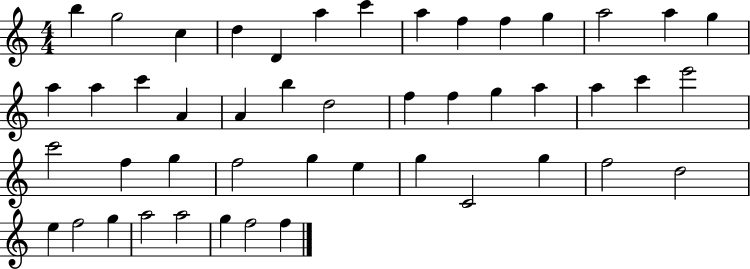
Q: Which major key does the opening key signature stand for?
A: C major